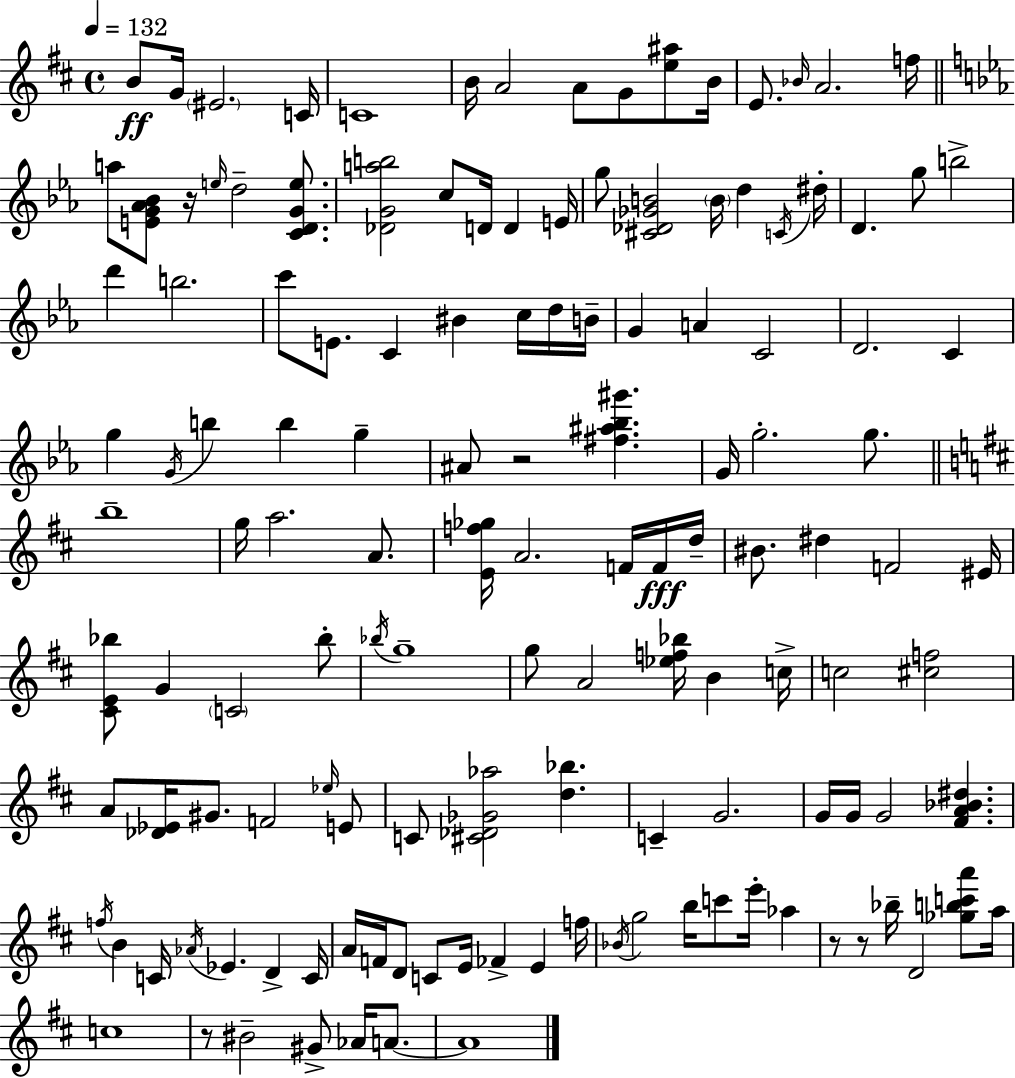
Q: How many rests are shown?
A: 5